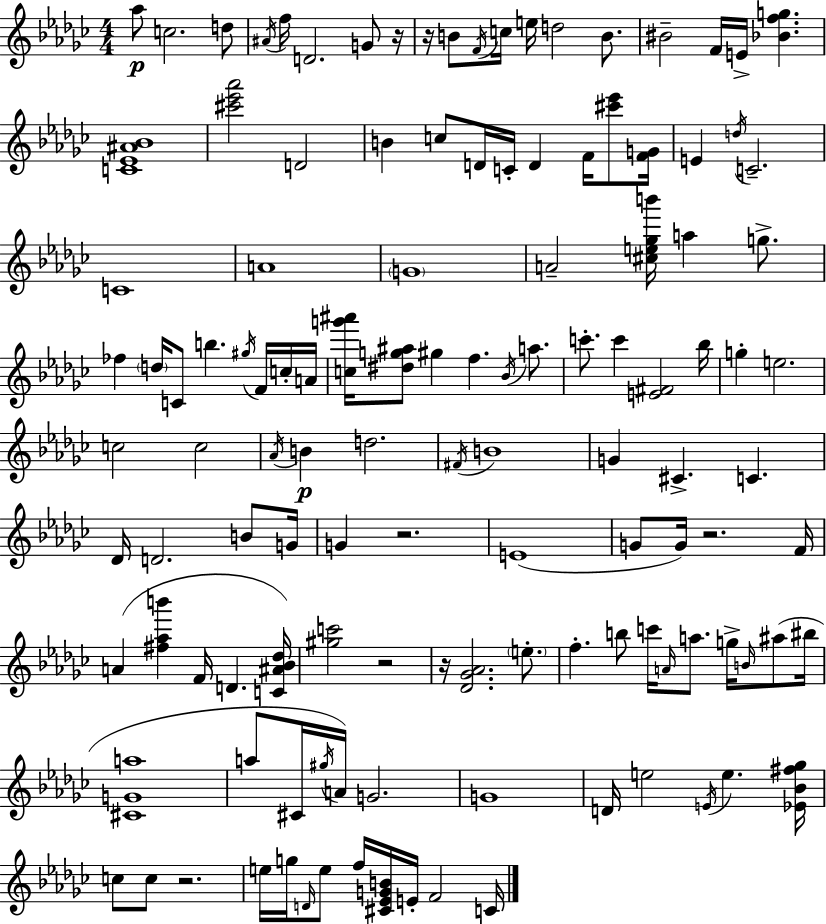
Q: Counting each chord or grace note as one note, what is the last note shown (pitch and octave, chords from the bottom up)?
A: C4